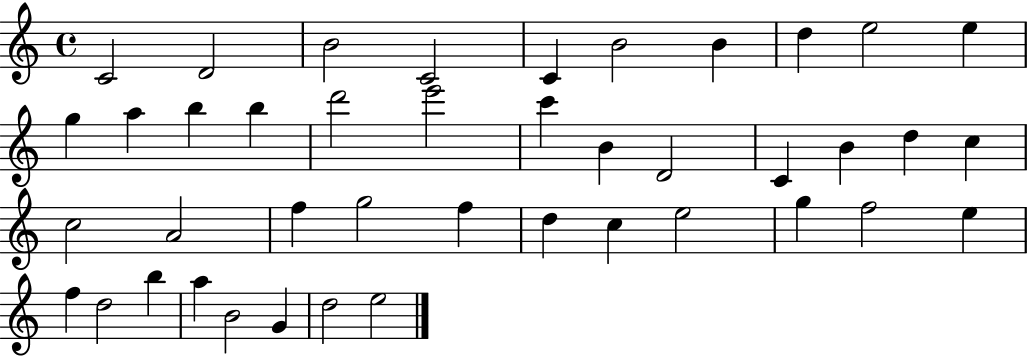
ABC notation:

X:1
T:
M:C
L:1/8
K:C
C4 D4 | B4 C4 | C2 B4 B2 | d2 e4 e2 |
g2 a2 b2 b2 | d'4 e'4 | c'2 B2 D4 | C2 B2 d2 c2 |
c4 A4 | f2 g4 f2 | d2 c2 e4 | g2 f4 e2 |
f2 d4 b2 | a2 B4 G2 | d4 e4 |]